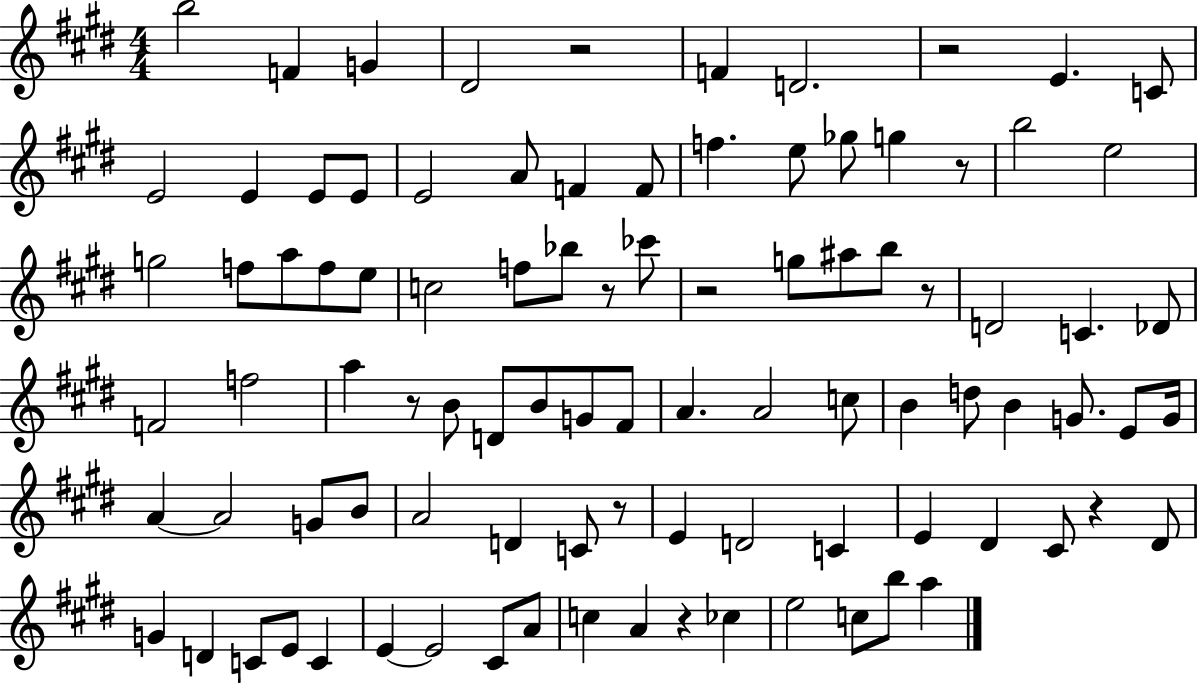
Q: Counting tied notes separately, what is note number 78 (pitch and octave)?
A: C5